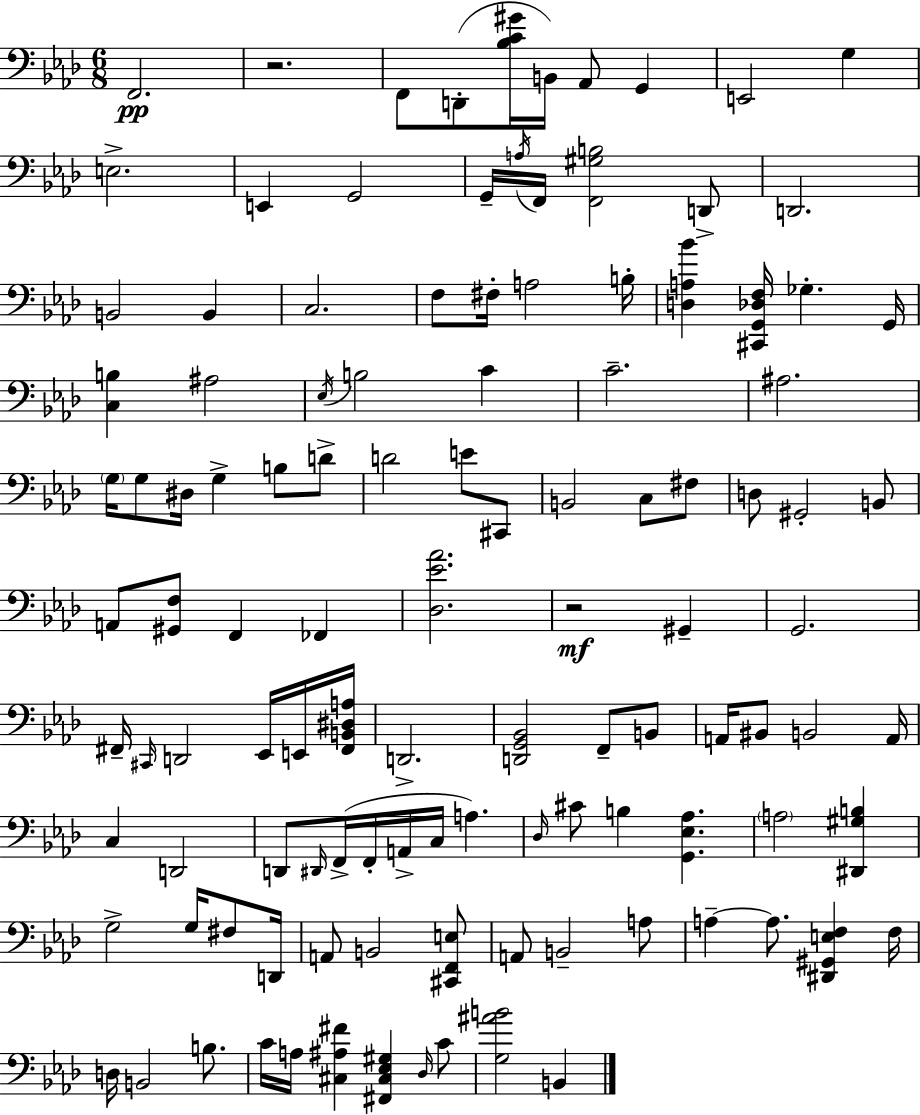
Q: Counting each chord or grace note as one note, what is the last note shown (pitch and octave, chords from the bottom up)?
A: B2